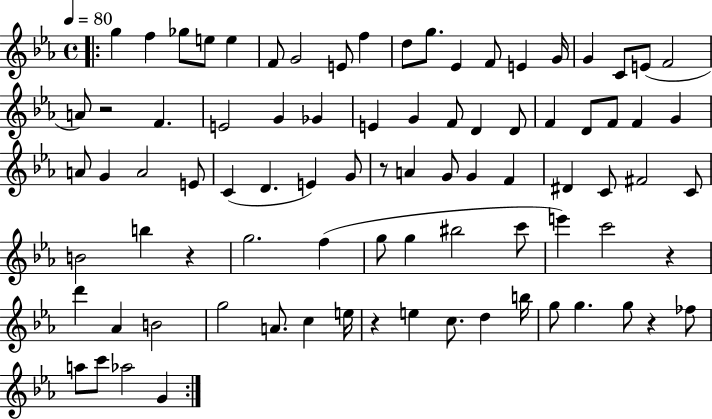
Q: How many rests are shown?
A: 6